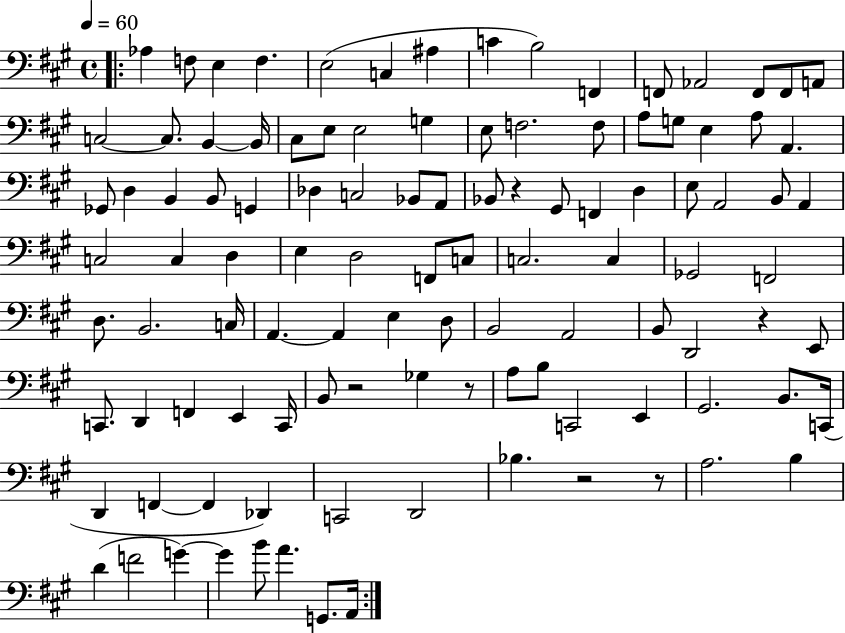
{
  \clef bass
  \time 4/4
  \defaultTimeSignature
  \key a \major
  \tempo 4 = 60
  \repeat volta 2 { \bar ".|:" aes4 f8 e4 f4. | e2( c4 ais4 | c'4 b2) f,4 | f,8 aes,2 f,8 f,8 a,8 | \break c2~ c8. b,4~ b,16 | cis8 e8 e2 g4 | e8 f2. f8 | a8 g8 e4 a8 a,4. | \break ges,8 d4 b,4 b,8 g,4 | des4 c2 bes,8 a,8 | bes,8 r4 gis,8 f,4 d4 | e8 a,2 b,8 a,4 | \break c2 c4 d4 | e4 d2 f,8 c8 | c2. c4 | ges,2 f,2 | \break d8. b,2. c16 | a,4.~ a,4 e4 d8 | b,2 a,2 | b,8 d,2 r4 e,8 | \break c,8. d,4 f,4 e,4 c,16 | b,8 r2 ges4 r8 | a8 b8 c,2 e,4 | gis,2. b,8. c,16( | \break d,4 f,4~ f,4 des,4) | c,2 d,2 | bes4. r2 r8 | a2. b4 | \break d'4( f'2 g'4~) | g'4 b'8 a'4. g,8. a,16 | }
}